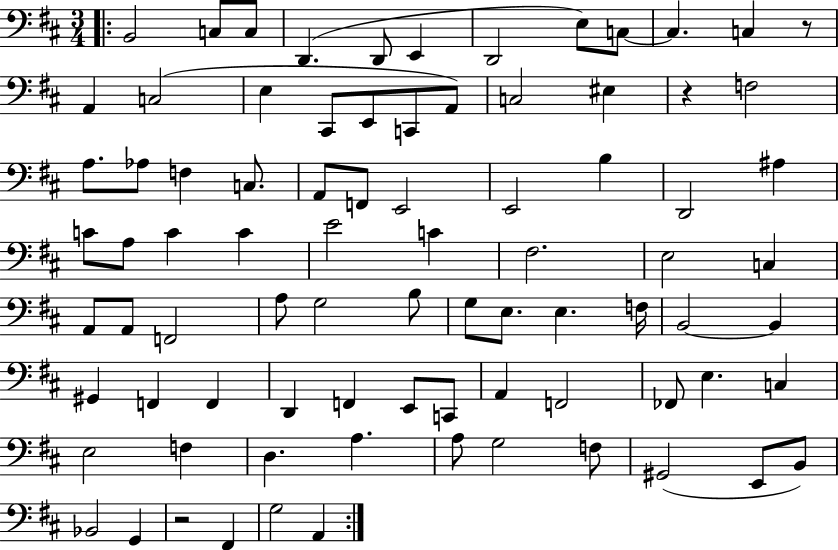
X:1
T:
M:3/4
L:1/8
K:D clef=bass
|: B,,4 =C, =C, | (D,,3 D,, E,,2 | D,,4 E,) =C,- | =C,3 =C,2 z |
A,,2 (=C,4 | E,2 C,, E,, =C,, A,,) | =C,4 ^E,2 | z2 =F,4 |
A,3/2 _A, =F,2 =C,3/2 | A,, =F,, E,,4 | E,,4 B,2 | D,,4 ^A,2 |
=C A, =C2 =C2 | E4 =C2 | F,6 | E,4 =C,2 |
A,, A,, =F,,4 | A, G,4 B, | G, E,3/2 E,3 =F,/2 | B,,4- B,,2 |
^G,,2 =F,,2 =F,,2 | D,,2 =F,,2 E,, =C,, | A,,2 =F,,4 | _F,, E,3 =C,2 |
E,4 =F,2 | D,3 A,3 | A, G,4 =F, | (^G,,4 E,, B,,) |
_B,,4 G,,2 | z4 F,,2 | G,4 A,,2 :|